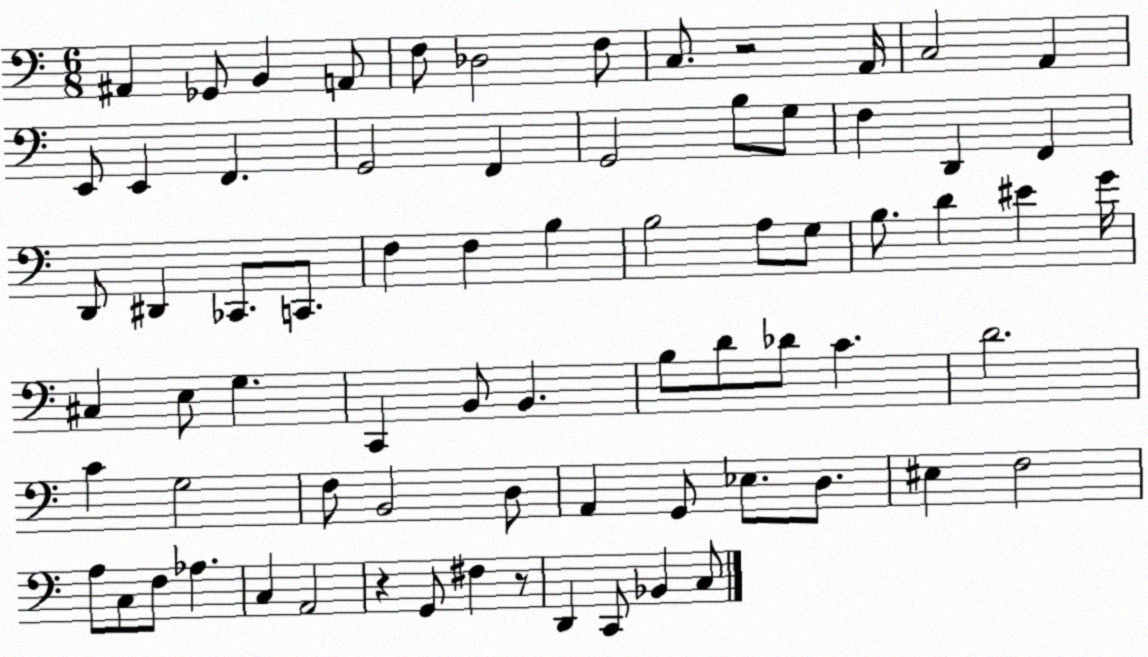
X:1
T:
M:6/8
L:1/8
K:C clef=bass
^A,,2 _G,, B,,2 =A,, | F, _D,4 F, | C,3/2 z4 A,,/2 | C,4 A,,2 |
E,, E,,2 F,,3 | G,,4 F,,2 | G,,4 B, G, | F,2 D,,2 F,,2 |
D,, ^D,,2 _C,,3/2 =C,,3/2 | F,2 F,2 B,2 | B,4 A, G, | B,3/2 D2 ^E2 G/2 |
^C,2 E, G,3 | C,,2 B,, B,,3 | B, D _D C3 | D6 |
C2 G,4 | F, B,,4 D, | A,,2 G,, _E,3/2 D,3/2 | ^E,2 F,4 |
A, C, F, _A,3 | C,2 A,,4 | z2 G,, ^F,2 z | D,,2 C,, _B,,2 C, |]